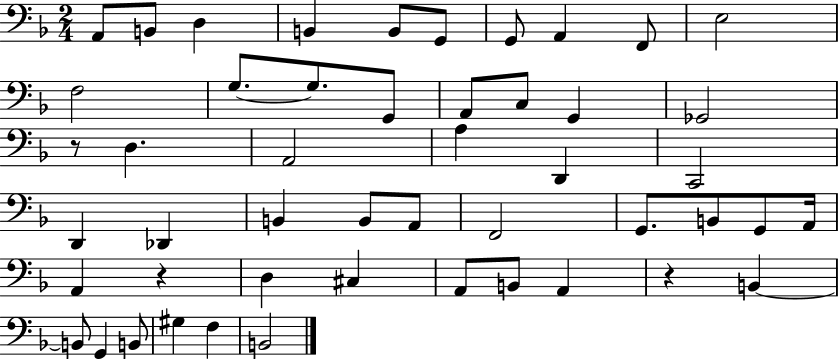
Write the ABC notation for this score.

X:1
T:
M:2/4
L:1/8
K:F clef=bass
A,, =B,, D,2 | =B,,2 =B,, G,, | G,, A,,2 F,, | E,4 |
F,4 | G,3/2- G,3/2 G,, | A,, C, G,,2 | _G,,4 |
z D,3 | A,,4 | A,2 D,,2 | C,,4 |
D,,2 _D,,2 | =B,,2 =B,, A,, | F,,4 | G,,3/2 =B,, G,, A,,/2 |
A,,2 z2 | D,2 ^C,2 | A,, =B,, A,,2 | z2 =B,,2- |
=B,, G,,2 =B,, | ^G,2 F,2 | =B,,4 |]